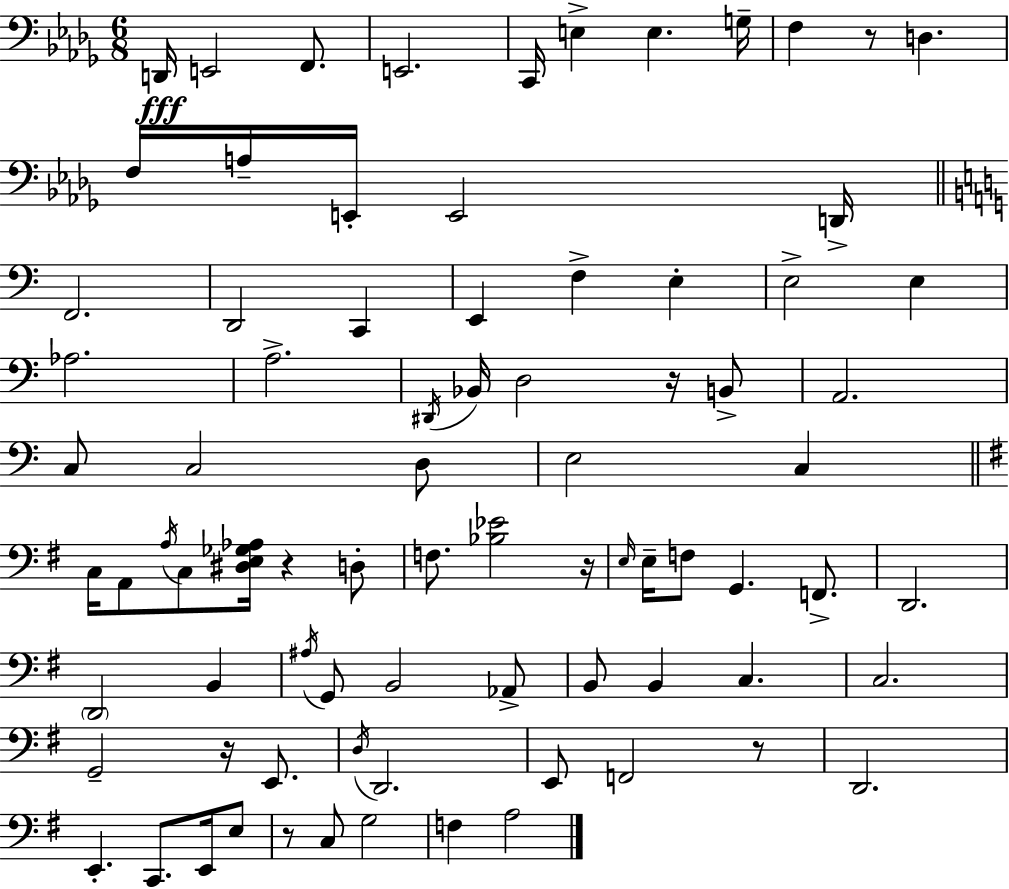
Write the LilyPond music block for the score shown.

{
  \clef bass
  \numericTimeSignature
  \time 6/8
  \key bes \minor
  d,16\fff e,2 f,8. | e,2. | c,16 e4-> e4. g16-- | f4 r8 d4. | \break f16 a16-- e,16-. e,2 d,16-> | \bar "||" \break \key c \major f,2. | d,2 c,4 | e,4 f4-> e4-. | e2-> e4 | \break aes2. | a2.-> | \acciaccatura { dis,16 } bes,16 d2 r16 b,8-> | a,2. | \break c8 c2 d8 | e2 c4 | \bar "||" \break \key g \major c16 a,8 \acciaccatura { a16 } c8 <dis e ges aes>16 r4 d8-. | f8. <bes ees'>2 r16 | \grace { e16 } e16-- f8 g,4. f,8.-> | d,2. | \break \parenthesize d,2 b,4 | \acciaccatura { ais16 } g,8 b,2 aes,8-> | b,8 b,4 c4. | c2. | \break g,2-- r16 e,8. | \acciaccatura { d16 } d,2. | e,8 f,2 r8 | d,2. | \break e,4.-. c,8. e,16 e8 | r8 c8 g2 | f4 a2 | \bar "|."
}